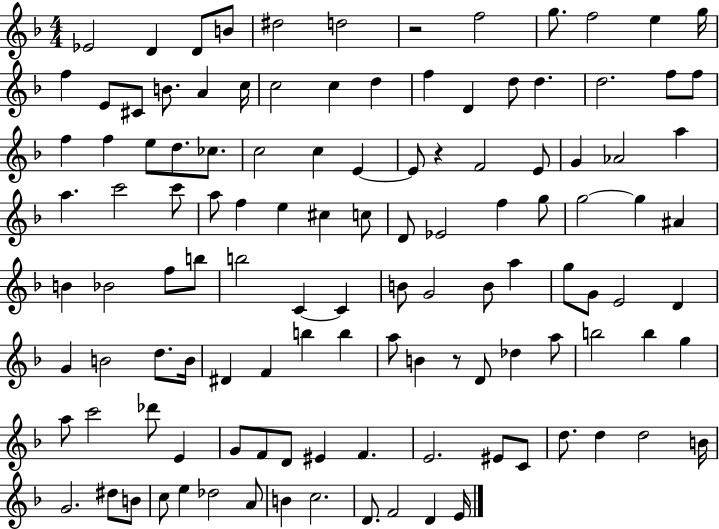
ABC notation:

X:1
T:
M:4/4
L:1/8
K:F
_E4 D2 D =B | ^d4 =d4 | z4 f4 | g3/2 f4 e2 g/2 |
f2 E ^C =B3/2 A2 =c/2 | c4 c2 d2 | f2 D2 d d3 | d6 f f |
f2 f2 e d3/2 _c3/2 | c4 c2 E2- | E z2 F4 E | G2 _A4 =a2 |
a3 c'4 c' | a f2 e2 ^c2 =c | D _E4 f2 g | g4- g2 ^A2 |
=B2 _B4 f =b | =b4 C2- C2 | =B G4 =B a2 | g G E4 D2 |
G2 =B4 d3/2 =B/2 | ^D2 F2 =b2 =b2 | a =B2 z D _d2 a | =b4 =b2 g2 |
a c'4 _d' E2 | G F D ^E2 F3 | E6 ^E C | d3/2 d2 d4 =B/2 |
G6 ^d =B | c e2 _d4 A | =B2 c6 | D3/2 F4 D2 E/2 |]